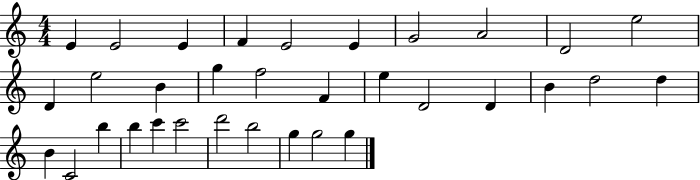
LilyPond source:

{
  \clef treble
  \numericTimeSignature
  \time 4/4
  \key c \major
  e'4 e'2 e'4 | f'4 e'2 e'4 | g'2 a'2 | d'2 e''2 | \break d'4 e''2 b'4 | g''4 f''2 f'4 | e''4 d'2 d'4 | b'4 d''2 d''4 | \break b'4 c'2 b''4 | b''4 c'''4 c'''2 | d'''2 b''2 | g''4 g''2 g''4 | \break \bar "|."
}